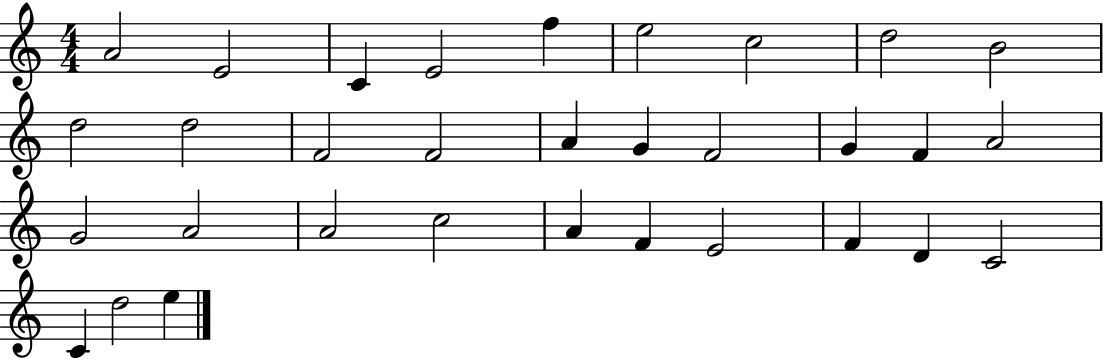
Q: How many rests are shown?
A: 0